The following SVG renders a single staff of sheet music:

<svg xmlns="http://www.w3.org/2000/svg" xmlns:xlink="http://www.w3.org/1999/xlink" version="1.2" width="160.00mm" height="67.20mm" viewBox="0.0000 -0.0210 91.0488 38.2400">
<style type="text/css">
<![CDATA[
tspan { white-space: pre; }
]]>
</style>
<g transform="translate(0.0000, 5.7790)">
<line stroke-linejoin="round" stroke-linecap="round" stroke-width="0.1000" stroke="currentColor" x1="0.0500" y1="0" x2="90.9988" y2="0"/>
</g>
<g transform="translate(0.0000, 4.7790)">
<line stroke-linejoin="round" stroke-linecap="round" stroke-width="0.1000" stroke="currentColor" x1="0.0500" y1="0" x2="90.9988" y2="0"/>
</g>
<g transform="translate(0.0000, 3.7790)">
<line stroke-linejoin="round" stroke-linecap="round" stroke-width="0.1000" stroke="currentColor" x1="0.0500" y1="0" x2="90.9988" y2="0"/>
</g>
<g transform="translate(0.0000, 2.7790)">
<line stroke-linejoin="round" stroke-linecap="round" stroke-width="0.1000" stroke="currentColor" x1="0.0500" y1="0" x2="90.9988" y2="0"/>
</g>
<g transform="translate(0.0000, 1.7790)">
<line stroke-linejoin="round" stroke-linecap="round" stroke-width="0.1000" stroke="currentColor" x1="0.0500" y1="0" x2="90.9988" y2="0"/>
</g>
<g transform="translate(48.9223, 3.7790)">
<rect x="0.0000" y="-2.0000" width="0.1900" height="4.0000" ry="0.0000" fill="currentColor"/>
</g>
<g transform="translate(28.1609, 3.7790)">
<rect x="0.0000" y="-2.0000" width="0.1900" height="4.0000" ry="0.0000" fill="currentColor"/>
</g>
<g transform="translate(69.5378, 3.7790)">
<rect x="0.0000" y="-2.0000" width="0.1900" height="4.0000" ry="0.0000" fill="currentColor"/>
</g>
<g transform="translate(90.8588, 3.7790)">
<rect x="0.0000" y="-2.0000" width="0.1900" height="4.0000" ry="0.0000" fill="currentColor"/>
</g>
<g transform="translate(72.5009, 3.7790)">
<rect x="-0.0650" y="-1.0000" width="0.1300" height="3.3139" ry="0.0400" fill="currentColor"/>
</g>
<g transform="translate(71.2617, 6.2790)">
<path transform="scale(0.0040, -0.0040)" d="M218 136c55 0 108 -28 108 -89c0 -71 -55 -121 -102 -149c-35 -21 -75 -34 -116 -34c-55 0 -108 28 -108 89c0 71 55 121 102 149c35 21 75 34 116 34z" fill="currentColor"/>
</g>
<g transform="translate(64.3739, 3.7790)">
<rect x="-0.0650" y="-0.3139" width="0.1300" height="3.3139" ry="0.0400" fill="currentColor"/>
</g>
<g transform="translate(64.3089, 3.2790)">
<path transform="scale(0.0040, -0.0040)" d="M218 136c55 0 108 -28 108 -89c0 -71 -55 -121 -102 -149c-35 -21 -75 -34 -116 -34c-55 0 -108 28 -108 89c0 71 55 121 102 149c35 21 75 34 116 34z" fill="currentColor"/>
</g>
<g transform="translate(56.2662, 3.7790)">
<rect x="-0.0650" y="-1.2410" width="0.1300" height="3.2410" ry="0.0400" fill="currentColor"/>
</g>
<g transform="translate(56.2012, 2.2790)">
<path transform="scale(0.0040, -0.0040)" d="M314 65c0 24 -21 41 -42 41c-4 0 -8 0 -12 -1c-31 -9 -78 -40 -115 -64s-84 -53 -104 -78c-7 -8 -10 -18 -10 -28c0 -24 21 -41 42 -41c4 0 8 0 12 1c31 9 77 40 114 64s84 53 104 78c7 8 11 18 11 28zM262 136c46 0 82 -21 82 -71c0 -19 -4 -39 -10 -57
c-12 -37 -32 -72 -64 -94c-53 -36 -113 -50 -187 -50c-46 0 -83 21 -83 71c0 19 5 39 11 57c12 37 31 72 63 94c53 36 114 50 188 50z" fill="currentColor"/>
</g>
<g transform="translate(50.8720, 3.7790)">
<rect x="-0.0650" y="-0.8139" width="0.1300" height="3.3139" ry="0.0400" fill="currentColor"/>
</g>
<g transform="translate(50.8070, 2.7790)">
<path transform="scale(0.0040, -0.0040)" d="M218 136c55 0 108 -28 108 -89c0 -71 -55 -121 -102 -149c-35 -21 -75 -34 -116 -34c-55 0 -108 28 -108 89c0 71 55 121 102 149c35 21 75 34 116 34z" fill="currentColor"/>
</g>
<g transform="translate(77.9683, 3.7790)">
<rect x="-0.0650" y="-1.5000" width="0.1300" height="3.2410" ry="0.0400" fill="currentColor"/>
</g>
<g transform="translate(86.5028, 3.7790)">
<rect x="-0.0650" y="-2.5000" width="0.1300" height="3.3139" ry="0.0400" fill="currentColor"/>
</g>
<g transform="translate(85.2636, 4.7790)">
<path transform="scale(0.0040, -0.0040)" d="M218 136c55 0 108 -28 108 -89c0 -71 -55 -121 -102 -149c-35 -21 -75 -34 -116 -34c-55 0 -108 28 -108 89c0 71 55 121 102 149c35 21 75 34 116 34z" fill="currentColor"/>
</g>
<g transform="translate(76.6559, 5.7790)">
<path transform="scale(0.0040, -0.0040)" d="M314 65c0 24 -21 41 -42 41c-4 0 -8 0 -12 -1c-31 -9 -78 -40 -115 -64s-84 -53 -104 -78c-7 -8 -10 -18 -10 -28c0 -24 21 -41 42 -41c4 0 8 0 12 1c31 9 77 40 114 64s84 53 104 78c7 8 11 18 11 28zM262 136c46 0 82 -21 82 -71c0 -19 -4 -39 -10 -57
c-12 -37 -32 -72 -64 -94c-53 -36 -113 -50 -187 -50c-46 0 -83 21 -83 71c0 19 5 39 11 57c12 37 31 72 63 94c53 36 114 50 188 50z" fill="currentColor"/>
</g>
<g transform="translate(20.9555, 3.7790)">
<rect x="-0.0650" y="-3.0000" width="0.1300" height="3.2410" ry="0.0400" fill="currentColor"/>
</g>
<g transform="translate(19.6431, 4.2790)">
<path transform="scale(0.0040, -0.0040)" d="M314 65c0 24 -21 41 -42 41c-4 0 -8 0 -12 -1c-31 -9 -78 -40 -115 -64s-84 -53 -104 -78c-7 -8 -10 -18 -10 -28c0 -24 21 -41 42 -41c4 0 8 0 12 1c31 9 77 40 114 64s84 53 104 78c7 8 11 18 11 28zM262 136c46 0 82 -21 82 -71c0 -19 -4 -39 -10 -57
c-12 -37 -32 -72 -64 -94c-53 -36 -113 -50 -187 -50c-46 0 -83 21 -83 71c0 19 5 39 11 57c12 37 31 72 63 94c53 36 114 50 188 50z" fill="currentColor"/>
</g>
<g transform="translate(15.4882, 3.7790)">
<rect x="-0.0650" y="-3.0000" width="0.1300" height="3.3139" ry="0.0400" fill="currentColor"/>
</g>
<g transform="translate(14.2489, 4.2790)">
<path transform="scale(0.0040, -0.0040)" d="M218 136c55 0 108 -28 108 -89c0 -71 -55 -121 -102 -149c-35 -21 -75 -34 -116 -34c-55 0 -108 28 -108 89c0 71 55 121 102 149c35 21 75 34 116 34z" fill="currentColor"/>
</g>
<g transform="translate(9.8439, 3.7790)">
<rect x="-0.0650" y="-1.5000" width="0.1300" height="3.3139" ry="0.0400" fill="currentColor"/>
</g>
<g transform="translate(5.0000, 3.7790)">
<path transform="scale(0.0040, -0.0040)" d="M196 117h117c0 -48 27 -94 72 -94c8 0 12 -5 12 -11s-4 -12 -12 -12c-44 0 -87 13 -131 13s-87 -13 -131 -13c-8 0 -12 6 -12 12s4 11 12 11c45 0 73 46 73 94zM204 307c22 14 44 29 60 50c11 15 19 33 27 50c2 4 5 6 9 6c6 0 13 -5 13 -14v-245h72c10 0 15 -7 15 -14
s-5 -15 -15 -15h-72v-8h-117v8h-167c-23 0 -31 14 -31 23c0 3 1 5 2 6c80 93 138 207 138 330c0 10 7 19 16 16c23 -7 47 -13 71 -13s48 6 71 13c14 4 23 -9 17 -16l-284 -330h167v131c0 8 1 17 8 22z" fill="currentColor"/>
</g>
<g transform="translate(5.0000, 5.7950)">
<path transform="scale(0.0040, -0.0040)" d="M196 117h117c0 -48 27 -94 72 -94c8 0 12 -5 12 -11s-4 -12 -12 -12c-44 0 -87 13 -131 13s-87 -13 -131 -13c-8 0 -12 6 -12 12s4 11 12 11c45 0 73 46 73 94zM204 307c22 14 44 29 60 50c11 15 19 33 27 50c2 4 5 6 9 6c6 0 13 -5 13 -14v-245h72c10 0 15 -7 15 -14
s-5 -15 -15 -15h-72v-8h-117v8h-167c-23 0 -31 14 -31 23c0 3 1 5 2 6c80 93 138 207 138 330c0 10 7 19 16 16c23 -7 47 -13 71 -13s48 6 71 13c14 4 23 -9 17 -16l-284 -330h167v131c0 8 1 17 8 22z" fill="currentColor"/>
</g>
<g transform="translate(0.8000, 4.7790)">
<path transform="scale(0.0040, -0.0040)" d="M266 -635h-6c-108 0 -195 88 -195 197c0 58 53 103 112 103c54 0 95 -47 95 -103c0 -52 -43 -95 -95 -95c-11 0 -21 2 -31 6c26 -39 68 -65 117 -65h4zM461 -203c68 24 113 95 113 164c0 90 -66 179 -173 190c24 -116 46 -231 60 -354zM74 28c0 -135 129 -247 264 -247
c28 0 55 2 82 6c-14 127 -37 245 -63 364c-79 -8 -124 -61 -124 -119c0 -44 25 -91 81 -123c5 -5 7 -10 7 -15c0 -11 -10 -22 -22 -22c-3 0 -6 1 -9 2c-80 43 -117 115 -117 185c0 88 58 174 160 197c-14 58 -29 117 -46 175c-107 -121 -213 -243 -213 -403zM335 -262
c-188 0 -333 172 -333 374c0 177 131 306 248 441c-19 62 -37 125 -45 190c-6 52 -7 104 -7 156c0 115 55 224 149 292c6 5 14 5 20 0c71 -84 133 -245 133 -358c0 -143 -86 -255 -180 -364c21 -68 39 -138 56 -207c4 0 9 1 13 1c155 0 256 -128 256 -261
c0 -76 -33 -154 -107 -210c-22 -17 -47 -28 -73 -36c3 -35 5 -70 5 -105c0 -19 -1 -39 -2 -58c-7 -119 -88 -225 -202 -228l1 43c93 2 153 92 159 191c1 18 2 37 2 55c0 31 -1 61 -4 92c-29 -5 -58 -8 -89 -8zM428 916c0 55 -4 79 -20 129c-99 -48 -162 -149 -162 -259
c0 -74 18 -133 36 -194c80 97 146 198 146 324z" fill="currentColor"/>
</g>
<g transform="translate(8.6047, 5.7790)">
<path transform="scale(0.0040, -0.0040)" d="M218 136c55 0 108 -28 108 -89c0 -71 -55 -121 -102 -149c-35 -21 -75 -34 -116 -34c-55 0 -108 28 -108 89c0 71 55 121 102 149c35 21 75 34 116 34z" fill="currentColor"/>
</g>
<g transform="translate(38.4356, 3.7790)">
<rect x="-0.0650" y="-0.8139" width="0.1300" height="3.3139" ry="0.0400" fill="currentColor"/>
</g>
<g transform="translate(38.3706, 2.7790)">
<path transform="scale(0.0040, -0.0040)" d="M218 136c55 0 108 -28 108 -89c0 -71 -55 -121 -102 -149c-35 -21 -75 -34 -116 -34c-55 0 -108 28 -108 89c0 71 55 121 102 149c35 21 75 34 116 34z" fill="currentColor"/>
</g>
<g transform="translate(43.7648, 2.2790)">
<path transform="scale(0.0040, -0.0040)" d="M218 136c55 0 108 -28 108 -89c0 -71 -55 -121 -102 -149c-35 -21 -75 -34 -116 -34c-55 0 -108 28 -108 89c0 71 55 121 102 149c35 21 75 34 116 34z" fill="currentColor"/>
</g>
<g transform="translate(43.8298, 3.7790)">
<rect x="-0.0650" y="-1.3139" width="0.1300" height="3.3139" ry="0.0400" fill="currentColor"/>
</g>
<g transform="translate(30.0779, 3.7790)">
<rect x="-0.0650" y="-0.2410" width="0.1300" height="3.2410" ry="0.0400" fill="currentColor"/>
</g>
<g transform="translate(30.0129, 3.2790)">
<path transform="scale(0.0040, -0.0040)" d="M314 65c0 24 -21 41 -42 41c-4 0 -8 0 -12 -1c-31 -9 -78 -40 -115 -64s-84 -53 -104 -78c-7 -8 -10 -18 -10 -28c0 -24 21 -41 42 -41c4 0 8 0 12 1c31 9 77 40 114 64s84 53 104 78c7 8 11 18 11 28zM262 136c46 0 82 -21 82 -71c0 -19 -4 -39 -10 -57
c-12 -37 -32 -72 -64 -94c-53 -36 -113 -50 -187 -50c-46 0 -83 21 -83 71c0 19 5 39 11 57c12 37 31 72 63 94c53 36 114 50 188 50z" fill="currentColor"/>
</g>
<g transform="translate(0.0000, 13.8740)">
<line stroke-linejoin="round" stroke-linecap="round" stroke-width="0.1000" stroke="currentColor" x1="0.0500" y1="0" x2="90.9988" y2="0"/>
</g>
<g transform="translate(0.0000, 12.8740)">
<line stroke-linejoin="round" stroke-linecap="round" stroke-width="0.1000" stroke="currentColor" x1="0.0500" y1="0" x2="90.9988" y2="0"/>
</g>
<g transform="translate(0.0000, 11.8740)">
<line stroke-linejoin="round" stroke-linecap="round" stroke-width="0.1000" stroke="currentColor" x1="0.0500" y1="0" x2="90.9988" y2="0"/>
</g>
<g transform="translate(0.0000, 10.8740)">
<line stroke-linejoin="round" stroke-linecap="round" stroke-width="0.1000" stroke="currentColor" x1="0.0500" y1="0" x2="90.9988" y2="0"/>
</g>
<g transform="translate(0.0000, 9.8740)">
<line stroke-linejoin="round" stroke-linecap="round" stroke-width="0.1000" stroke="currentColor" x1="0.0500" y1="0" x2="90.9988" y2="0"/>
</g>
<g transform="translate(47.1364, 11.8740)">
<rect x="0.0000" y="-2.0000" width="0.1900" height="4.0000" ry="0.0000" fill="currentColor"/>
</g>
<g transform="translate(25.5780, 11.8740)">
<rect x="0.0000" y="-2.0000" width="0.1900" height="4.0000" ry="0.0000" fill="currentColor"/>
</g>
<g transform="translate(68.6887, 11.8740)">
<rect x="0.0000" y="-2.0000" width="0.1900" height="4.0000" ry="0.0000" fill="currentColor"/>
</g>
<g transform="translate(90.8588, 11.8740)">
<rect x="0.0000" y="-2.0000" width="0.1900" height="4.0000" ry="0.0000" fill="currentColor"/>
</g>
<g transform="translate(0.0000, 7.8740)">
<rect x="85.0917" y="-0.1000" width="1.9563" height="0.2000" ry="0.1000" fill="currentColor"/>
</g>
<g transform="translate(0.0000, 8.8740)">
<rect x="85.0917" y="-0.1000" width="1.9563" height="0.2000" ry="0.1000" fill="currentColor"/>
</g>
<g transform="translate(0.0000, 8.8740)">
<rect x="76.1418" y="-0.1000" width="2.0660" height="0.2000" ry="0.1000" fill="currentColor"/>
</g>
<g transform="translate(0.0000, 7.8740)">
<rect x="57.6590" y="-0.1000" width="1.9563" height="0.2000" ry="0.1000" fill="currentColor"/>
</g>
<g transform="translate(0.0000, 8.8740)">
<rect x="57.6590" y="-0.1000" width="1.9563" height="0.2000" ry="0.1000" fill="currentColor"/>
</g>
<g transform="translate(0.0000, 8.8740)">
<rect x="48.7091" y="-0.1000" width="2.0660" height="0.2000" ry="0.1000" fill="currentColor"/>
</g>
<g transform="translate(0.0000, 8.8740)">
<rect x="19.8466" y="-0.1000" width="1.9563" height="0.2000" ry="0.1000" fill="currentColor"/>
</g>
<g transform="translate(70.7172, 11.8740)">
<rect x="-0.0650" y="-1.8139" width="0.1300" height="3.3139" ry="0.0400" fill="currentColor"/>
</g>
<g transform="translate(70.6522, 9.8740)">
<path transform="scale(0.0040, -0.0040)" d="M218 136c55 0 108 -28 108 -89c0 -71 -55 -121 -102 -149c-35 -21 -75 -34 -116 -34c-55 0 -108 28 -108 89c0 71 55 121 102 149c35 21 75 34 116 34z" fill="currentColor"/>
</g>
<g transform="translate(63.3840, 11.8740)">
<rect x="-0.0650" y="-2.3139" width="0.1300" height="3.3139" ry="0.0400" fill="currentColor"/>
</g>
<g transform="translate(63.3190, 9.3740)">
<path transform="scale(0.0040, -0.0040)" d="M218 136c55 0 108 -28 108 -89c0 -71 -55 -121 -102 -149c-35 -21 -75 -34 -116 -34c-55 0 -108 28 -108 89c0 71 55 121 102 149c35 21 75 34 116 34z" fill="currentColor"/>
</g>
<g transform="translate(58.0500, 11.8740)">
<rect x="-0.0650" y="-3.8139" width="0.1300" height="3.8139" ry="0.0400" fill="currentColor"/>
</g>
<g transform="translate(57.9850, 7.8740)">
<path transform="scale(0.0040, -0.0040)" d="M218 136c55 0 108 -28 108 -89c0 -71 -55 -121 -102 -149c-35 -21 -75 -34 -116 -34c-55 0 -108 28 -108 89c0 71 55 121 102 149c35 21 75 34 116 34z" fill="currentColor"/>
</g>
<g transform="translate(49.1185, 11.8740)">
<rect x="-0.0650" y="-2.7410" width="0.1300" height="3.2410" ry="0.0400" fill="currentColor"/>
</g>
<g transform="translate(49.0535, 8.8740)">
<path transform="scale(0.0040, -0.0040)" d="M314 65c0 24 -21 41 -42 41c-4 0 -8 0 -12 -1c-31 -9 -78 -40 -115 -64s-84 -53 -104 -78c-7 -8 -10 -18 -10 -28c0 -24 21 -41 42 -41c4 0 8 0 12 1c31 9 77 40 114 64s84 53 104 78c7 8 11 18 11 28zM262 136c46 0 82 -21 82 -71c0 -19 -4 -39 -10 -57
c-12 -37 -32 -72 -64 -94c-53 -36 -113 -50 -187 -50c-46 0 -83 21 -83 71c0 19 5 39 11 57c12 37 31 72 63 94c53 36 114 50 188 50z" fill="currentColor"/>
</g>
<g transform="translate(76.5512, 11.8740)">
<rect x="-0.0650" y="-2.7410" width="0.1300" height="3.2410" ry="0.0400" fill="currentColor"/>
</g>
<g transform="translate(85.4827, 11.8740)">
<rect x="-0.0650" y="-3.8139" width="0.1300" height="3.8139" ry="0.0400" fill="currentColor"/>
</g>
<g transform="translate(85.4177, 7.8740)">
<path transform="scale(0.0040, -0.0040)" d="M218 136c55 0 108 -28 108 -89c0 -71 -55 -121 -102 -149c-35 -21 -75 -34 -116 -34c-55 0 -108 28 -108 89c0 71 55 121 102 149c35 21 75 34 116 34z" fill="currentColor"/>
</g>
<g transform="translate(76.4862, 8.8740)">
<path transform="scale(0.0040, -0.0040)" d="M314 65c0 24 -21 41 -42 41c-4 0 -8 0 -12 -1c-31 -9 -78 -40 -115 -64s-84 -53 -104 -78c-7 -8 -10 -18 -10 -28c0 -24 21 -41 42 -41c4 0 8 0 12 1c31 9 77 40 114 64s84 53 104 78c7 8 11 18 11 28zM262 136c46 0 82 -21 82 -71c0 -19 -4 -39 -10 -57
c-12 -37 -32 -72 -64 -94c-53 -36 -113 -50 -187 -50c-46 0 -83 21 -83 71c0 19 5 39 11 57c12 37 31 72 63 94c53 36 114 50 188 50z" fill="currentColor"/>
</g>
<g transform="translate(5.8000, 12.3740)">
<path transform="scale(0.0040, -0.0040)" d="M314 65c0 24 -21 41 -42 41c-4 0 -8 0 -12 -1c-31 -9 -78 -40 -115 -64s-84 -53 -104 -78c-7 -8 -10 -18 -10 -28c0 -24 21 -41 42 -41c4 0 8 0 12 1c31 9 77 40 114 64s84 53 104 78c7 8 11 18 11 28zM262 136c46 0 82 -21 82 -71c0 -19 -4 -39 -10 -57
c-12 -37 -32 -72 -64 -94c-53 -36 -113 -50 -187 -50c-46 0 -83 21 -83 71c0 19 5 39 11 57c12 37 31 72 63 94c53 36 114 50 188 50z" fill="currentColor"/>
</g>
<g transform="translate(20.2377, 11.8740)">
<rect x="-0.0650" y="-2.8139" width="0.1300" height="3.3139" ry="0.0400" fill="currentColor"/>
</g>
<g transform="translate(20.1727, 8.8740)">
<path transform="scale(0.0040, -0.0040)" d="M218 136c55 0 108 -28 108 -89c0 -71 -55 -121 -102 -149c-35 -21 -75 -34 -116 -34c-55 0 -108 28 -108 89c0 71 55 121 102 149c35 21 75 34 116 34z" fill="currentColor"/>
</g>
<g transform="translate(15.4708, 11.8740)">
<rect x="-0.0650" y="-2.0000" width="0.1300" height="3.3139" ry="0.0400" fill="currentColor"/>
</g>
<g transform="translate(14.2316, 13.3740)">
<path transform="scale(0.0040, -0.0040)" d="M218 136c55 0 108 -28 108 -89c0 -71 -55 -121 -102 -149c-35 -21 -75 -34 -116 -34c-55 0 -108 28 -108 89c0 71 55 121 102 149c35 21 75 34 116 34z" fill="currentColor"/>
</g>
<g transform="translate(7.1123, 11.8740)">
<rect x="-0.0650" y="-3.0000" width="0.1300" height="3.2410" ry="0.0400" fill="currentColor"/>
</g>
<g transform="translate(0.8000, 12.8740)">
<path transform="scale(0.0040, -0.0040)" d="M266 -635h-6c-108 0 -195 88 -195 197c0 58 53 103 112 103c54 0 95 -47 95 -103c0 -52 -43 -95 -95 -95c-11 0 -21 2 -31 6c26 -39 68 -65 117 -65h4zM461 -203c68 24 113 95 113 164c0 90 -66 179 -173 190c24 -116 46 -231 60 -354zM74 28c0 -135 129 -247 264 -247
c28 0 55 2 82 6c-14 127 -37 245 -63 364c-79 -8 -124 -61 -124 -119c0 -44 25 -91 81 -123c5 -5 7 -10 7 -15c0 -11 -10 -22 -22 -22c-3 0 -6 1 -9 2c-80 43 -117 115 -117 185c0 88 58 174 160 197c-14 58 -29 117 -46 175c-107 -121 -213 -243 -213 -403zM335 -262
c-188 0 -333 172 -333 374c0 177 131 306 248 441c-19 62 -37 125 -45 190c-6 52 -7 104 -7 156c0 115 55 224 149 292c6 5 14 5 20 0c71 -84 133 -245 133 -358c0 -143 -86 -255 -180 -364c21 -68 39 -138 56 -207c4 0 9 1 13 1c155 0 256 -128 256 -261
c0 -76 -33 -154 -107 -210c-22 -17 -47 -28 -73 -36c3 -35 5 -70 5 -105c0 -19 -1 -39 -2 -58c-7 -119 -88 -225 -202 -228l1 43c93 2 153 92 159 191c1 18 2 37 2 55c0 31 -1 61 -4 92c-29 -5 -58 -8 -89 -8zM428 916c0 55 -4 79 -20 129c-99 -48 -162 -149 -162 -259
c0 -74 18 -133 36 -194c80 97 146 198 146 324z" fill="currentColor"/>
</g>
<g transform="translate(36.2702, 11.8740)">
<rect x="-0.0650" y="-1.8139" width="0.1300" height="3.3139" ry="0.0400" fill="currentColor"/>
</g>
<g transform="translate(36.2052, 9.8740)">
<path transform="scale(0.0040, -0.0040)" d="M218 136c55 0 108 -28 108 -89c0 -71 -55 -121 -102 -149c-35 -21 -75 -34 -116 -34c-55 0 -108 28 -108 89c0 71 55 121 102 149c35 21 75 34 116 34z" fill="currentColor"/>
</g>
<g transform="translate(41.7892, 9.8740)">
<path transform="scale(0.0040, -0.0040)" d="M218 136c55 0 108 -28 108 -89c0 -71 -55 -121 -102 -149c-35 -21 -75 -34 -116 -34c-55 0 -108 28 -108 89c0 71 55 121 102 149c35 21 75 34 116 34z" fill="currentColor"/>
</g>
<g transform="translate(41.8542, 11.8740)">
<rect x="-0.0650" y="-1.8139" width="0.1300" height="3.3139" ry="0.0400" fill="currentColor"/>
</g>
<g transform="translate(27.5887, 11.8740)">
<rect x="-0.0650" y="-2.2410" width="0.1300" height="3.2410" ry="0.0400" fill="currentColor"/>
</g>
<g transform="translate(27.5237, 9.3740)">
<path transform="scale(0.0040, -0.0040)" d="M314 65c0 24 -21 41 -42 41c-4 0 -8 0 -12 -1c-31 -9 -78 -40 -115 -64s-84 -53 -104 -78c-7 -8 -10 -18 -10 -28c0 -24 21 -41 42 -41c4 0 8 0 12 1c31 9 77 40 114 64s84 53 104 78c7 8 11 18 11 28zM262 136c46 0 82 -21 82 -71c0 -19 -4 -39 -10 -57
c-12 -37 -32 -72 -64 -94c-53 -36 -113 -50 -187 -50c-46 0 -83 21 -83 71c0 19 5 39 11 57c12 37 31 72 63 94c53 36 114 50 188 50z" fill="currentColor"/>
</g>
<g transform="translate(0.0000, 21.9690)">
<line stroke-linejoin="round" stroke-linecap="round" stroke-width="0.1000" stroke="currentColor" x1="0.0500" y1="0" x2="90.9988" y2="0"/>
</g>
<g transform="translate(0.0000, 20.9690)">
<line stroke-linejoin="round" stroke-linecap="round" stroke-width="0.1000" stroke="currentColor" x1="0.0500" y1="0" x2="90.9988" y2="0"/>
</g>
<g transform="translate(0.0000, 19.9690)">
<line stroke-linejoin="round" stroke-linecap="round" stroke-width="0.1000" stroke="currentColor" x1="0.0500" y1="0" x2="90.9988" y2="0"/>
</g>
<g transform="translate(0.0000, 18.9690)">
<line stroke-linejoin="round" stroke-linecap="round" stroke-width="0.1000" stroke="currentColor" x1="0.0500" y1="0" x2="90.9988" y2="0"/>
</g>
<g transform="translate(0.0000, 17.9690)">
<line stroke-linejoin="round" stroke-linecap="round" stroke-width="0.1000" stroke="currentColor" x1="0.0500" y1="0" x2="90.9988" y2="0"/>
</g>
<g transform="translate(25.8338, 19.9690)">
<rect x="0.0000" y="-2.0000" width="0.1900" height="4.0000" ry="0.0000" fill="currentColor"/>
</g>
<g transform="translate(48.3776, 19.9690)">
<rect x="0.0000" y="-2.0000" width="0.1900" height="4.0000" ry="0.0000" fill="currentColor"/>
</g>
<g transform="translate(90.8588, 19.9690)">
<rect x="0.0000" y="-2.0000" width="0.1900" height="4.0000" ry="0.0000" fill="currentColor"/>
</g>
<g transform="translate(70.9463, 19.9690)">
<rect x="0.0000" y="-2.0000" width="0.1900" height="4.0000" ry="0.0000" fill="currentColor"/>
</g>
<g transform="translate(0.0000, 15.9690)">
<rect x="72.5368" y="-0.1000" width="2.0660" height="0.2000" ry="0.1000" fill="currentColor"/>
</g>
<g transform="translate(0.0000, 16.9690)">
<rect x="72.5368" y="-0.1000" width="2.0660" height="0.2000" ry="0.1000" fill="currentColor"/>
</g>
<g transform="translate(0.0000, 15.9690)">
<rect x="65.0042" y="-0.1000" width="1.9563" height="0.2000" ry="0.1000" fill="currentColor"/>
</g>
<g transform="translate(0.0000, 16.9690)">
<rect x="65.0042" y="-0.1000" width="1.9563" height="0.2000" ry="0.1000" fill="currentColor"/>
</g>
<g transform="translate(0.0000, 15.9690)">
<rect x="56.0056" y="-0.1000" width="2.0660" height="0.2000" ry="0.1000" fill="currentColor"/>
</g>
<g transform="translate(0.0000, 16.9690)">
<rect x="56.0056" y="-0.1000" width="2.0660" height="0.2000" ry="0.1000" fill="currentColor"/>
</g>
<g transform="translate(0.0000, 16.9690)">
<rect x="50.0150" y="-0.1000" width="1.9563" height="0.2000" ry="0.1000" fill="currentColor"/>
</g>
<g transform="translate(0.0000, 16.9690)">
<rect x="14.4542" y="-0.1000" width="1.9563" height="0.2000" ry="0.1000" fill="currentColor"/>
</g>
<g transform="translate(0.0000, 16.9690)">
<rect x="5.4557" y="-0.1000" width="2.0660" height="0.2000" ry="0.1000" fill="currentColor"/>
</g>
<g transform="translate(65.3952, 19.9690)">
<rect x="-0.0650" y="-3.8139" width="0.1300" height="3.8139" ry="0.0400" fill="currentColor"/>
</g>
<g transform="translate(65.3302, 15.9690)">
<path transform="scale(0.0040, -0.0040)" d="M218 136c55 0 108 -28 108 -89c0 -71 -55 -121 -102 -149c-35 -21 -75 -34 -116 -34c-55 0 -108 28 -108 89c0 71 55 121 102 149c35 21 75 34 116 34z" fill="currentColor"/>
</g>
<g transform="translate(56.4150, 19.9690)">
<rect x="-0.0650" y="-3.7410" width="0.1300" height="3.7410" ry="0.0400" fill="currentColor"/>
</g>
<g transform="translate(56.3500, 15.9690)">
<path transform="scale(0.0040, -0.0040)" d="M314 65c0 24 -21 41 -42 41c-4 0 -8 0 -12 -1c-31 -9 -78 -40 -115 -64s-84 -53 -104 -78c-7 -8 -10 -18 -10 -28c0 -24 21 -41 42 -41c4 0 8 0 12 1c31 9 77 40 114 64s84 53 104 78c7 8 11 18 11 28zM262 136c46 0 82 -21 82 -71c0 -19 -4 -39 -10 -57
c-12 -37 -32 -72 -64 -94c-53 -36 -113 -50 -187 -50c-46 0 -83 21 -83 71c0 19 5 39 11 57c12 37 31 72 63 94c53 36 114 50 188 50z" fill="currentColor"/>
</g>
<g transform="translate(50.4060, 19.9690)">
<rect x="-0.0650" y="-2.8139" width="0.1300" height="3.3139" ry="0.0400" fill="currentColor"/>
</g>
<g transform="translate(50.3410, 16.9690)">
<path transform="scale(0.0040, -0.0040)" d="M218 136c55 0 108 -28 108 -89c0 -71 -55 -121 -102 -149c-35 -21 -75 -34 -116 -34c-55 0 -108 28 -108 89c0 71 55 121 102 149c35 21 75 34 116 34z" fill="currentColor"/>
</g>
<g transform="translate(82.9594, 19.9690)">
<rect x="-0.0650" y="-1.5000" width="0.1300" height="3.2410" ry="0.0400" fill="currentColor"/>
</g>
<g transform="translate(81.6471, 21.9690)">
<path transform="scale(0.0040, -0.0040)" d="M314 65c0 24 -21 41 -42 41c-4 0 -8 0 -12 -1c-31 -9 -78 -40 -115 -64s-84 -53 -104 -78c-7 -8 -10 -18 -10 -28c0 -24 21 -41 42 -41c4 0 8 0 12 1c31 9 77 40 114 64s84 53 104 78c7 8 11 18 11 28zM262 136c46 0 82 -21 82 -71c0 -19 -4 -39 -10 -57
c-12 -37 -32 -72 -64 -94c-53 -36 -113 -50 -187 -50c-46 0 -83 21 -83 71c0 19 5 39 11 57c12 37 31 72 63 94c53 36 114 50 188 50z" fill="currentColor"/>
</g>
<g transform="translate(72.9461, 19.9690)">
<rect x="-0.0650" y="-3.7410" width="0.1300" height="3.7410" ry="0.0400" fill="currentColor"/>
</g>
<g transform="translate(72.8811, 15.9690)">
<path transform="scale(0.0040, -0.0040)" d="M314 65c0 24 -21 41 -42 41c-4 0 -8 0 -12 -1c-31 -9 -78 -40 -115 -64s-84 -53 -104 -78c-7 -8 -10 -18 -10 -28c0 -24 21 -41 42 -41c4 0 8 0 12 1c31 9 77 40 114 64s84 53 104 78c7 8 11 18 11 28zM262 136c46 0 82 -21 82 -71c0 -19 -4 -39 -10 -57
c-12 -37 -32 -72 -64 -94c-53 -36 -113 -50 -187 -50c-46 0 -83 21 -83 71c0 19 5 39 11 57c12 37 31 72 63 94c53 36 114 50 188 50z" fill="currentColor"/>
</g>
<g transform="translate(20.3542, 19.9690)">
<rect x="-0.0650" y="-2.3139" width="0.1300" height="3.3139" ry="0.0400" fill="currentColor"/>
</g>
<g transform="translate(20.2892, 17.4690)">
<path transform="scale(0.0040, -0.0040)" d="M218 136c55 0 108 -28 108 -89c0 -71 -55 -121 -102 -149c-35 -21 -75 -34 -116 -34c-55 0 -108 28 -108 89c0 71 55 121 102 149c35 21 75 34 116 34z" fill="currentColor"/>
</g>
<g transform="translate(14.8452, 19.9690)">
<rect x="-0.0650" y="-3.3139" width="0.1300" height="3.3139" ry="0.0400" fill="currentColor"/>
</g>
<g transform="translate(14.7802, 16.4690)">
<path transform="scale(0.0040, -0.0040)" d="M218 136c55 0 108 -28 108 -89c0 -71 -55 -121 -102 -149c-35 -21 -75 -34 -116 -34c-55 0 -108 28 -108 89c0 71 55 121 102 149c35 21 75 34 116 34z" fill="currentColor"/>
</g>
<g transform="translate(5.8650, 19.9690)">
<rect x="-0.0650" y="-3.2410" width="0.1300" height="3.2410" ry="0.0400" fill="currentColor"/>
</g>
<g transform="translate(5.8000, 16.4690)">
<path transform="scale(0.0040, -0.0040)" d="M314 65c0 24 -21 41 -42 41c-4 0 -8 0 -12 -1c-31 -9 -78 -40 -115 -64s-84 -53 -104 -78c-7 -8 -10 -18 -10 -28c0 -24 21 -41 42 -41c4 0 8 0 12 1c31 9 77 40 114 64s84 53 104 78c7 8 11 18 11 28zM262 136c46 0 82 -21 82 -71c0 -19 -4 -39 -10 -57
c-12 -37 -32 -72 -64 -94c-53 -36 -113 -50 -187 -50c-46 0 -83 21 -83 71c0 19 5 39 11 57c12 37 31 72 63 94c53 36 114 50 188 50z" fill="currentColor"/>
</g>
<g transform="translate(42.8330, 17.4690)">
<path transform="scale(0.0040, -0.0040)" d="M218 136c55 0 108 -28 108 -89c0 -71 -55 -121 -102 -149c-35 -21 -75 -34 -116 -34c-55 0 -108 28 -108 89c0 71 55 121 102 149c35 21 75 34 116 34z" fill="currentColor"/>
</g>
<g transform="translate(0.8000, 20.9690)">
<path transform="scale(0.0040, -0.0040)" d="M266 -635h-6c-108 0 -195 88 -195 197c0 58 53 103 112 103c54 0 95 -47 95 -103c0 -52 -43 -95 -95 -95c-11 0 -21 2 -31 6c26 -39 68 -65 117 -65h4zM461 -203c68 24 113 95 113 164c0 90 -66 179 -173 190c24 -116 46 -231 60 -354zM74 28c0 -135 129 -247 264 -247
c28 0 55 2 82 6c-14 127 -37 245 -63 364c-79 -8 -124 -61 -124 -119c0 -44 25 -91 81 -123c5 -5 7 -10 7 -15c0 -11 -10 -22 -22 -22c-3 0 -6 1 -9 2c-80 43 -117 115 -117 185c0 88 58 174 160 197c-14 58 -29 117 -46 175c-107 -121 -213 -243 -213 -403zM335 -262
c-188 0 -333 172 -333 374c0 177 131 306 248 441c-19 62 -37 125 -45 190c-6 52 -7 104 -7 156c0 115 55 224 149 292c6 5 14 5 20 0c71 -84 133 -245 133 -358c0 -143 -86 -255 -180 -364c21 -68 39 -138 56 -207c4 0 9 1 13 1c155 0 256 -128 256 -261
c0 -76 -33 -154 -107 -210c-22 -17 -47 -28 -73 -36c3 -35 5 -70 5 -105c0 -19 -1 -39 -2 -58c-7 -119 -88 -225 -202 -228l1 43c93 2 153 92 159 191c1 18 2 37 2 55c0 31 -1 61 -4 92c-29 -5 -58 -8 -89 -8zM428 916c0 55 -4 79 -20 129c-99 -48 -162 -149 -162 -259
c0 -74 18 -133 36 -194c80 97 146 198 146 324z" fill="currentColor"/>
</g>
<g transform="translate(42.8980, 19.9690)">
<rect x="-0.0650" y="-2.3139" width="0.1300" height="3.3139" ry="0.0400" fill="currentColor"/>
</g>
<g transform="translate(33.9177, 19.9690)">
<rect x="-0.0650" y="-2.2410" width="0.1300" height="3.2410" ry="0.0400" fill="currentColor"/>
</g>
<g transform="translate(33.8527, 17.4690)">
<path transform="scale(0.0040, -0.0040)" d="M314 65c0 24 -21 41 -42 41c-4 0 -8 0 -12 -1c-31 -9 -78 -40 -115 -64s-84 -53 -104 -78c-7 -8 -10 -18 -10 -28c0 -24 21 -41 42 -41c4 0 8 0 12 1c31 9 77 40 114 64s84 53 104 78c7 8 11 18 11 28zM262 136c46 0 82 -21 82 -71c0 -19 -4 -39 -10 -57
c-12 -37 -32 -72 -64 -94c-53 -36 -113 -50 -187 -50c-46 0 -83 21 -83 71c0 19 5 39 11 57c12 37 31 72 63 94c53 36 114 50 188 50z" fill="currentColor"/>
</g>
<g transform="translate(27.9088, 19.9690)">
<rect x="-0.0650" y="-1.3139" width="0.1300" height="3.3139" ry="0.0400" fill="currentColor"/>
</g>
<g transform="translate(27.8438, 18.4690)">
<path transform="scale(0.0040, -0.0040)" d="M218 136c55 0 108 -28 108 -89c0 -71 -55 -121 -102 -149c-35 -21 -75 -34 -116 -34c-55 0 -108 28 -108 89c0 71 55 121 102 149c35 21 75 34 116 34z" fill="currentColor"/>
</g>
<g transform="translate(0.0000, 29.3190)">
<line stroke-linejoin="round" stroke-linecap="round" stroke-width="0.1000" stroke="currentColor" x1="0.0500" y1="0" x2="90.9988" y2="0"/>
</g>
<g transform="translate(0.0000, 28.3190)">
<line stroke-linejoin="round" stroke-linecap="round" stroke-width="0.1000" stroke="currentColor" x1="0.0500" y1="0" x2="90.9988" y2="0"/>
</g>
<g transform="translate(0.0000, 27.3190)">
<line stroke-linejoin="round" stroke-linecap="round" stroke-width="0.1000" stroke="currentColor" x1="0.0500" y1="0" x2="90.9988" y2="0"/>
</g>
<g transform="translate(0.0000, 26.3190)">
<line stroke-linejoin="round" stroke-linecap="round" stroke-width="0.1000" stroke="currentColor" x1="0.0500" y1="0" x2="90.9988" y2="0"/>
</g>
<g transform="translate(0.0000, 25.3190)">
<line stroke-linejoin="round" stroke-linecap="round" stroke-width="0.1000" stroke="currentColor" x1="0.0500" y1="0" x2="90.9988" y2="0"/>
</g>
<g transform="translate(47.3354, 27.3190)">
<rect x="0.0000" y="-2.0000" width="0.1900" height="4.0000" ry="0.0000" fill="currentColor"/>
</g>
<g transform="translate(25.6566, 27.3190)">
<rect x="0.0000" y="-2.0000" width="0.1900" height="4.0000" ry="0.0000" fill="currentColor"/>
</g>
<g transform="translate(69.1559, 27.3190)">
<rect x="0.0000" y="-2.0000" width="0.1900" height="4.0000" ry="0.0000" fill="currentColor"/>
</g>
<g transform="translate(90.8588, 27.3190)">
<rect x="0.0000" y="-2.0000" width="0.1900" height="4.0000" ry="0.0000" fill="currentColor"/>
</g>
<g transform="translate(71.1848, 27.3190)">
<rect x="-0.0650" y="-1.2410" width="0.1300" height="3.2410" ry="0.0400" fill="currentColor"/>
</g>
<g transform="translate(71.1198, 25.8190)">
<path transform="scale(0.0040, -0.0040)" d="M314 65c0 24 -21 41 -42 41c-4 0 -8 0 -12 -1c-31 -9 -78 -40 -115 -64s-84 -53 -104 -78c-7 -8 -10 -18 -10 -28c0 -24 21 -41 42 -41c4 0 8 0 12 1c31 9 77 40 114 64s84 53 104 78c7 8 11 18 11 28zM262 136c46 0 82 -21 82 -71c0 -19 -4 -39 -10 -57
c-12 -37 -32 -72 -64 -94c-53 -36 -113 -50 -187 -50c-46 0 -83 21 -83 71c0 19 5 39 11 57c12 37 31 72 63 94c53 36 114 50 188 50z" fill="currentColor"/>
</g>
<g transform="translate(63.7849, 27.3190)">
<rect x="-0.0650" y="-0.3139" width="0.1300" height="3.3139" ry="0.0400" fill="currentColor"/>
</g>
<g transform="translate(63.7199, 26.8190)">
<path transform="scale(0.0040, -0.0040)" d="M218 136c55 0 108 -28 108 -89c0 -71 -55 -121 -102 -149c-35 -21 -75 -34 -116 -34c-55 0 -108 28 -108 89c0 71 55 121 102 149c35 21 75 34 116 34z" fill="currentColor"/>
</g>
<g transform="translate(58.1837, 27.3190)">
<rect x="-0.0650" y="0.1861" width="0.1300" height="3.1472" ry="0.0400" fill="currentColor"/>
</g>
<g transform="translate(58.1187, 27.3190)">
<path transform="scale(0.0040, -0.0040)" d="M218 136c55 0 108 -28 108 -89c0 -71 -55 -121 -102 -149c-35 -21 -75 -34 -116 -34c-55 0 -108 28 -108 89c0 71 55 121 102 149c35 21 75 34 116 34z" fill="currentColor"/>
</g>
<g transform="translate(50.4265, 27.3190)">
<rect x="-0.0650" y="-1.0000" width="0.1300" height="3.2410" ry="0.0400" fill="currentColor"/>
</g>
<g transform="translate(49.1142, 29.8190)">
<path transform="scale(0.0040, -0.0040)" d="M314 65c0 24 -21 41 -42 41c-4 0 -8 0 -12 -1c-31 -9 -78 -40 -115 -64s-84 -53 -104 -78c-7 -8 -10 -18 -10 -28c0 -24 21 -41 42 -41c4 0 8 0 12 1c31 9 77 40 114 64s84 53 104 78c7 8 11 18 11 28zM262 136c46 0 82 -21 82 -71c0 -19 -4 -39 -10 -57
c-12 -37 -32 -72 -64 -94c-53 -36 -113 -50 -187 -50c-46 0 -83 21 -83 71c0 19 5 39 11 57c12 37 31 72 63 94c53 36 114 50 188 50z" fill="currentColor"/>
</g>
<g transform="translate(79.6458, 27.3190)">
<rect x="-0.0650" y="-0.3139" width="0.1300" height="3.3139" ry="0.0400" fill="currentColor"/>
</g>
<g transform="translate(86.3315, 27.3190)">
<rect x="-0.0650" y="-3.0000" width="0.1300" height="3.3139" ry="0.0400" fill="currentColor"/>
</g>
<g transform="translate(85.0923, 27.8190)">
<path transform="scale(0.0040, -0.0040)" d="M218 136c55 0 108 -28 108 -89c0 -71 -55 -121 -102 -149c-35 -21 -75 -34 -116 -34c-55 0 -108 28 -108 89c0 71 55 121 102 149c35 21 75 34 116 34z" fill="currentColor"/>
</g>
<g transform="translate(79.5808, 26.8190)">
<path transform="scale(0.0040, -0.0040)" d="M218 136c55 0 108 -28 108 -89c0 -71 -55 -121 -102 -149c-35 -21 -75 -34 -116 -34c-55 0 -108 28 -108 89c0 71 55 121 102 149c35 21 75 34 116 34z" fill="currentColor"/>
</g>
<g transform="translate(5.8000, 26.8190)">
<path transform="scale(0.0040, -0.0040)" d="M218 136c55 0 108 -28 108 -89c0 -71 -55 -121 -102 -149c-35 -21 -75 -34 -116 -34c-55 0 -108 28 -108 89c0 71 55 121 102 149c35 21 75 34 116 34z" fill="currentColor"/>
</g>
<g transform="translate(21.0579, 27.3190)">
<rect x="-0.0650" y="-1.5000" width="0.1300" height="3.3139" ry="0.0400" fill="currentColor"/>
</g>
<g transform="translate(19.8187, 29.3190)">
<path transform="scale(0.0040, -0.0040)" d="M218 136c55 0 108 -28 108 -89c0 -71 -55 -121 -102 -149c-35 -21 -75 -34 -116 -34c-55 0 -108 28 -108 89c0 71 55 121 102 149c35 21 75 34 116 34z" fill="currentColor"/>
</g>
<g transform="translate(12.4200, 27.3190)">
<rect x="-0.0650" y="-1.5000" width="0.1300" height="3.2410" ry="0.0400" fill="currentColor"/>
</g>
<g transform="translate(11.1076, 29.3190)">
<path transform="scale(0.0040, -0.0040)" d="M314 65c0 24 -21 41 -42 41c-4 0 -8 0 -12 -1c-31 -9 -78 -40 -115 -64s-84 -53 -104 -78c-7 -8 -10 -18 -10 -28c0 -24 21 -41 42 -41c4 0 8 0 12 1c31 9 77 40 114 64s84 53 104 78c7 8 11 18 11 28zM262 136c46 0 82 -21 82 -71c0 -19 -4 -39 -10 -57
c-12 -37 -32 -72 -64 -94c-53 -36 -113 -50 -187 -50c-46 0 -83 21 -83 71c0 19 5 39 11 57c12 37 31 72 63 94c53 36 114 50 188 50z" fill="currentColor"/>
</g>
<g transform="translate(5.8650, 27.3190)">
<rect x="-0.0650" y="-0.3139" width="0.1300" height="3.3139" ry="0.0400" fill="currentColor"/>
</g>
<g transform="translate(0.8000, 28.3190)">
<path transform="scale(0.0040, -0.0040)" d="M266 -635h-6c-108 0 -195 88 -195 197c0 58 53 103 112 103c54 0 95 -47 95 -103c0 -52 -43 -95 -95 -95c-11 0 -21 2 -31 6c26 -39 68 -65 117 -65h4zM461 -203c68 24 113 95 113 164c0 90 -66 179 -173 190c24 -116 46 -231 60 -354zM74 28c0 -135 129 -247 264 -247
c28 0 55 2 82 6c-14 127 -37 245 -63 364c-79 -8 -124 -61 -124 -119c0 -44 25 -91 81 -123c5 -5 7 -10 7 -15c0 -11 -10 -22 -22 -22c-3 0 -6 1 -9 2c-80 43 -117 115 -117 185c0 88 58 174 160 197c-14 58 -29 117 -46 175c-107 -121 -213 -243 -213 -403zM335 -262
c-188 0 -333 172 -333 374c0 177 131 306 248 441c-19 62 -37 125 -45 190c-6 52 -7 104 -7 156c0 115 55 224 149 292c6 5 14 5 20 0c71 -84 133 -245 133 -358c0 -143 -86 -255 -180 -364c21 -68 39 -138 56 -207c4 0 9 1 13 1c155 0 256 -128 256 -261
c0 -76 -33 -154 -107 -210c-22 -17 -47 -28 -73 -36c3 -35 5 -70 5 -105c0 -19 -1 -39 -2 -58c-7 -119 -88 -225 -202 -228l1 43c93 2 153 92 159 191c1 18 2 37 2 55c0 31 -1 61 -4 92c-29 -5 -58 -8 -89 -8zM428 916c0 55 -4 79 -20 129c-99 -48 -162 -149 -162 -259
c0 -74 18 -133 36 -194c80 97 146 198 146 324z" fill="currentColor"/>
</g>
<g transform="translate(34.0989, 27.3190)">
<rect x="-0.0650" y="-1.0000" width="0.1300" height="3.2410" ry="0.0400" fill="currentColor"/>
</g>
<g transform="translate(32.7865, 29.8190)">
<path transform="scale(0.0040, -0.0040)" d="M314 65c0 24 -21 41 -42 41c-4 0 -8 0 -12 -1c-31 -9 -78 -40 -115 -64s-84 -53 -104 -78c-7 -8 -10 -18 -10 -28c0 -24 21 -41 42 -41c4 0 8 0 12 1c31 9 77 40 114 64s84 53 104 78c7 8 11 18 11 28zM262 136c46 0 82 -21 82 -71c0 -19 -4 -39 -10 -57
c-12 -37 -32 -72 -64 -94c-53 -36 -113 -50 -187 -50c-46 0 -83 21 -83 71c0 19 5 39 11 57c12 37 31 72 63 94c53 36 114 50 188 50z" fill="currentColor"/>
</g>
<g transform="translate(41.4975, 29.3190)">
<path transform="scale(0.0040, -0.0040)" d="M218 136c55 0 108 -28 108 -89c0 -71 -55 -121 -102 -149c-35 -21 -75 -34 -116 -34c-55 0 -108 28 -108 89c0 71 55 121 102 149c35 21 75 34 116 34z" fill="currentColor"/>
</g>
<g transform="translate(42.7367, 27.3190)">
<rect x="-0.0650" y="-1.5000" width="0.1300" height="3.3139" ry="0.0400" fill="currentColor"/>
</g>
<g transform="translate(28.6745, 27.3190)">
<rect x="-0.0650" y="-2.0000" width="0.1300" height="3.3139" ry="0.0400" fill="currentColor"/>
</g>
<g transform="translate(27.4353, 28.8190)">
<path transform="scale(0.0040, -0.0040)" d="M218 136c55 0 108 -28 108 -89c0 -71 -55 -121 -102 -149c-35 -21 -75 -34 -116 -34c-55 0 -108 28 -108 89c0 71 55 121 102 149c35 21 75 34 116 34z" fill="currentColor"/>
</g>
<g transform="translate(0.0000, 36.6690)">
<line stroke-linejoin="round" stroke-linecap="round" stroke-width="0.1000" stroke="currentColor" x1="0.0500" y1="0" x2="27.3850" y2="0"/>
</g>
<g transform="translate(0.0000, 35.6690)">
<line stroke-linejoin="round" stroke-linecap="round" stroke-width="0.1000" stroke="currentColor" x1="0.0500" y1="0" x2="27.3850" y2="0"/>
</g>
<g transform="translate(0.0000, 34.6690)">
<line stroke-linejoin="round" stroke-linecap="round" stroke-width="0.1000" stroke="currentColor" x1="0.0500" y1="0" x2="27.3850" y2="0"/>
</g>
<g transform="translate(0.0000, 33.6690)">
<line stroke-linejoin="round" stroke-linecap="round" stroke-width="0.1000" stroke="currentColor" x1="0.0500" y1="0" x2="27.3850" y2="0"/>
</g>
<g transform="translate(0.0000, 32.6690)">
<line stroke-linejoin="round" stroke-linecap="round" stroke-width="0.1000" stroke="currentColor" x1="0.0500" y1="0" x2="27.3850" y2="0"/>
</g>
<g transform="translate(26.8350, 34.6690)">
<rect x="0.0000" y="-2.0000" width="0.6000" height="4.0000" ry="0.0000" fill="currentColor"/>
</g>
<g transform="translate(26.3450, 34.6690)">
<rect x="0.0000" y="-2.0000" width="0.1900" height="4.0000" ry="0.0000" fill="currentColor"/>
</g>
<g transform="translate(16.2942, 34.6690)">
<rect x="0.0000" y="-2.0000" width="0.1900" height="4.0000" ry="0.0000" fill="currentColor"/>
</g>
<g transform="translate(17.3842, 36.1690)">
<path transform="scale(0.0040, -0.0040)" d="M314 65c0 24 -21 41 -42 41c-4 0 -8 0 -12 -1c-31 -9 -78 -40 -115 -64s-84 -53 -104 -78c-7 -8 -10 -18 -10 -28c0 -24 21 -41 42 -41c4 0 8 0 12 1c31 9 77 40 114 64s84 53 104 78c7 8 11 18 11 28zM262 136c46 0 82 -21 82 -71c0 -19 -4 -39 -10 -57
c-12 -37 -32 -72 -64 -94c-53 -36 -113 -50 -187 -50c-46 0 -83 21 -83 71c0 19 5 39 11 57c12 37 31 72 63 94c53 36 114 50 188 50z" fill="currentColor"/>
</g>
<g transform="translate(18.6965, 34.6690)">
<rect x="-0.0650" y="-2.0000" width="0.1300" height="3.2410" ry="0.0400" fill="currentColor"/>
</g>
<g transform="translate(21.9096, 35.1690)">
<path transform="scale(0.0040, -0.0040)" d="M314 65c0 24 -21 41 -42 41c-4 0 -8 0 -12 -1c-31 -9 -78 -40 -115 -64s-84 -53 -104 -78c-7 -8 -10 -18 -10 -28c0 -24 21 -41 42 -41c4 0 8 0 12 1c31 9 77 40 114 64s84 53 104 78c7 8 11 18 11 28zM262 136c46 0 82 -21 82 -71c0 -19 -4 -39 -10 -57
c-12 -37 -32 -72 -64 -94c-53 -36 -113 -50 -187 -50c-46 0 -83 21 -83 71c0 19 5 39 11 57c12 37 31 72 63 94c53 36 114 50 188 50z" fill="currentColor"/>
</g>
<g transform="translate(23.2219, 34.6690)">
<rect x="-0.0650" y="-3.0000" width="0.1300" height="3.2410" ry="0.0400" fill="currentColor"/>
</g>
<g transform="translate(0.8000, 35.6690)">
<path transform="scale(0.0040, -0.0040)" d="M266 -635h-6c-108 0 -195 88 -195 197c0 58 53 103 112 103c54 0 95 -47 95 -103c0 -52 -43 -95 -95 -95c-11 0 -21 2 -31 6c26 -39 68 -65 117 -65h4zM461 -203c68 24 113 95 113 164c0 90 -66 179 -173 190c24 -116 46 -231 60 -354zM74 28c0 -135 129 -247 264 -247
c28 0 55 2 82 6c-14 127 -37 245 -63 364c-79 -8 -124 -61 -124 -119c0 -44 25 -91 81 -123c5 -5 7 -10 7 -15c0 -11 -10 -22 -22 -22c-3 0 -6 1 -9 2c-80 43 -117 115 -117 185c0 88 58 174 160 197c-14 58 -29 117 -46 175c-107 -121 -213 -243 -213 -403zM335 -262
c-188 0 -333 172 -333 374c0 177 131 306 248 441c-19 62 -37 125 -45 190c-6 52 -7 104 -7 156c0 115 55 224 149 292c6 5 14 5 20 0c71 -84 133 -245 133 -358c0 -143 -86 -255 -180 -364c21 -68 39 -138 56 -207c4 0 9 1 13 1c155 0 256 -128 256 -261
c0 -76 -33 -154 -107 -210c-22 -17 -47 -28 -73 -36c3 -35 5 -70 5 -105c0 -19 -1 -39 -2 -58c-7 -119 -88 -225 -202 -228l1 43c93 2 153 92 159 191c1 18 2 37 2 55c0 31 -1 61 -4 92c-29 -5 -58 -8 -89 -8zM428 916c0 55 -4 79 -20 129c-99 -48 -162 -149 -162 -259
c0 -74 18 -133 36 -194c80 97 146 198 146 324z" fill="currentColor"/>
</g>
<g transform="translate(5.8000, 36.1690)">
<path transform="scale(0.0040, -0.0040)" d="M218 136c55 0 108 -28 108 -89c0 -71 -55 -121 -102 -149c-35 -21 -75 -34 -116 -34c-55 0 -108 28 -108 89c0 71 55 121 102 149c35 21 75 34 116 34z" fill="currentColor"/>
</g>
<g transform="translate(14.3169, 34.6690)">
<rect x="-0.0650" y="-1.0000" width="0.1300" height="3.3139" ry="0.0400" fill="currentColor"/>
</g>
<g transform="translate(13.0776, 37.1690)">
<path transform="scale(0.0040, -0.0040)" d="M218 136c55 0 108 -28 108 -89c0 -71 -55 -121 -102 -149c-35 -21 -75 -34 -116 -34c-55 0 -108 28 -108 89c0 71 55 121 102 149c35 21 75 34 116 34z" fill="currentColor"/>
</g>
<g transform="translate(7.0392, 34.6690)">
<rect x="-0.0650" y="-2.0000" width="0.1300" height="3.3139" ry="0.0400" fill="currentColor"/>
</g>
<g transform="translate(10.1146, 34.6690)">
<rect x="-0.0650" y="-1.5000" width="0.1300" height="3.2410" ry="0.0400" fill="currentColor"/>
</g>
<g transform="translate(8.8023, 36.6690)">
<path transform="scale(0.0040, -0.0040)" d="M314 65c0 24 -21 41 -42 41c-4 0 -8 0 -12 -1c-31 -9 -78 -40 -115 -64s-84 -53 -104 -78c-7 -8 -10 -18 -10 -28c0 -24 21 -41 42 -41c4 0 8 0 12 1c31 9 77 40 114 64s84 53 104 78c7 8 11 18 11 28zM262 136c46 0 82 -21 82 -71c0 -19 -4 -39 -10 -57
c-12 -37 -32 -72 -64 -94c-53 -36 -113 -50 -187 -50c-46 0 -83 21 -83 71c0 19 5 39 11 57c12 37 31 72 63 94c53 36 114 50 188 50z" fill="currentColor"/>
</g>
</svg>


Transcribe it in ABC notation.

X:1
T:
M:4/4
L:1/8
K:C
E2 A2 A4 | c4 d2 e2 | d2 e4 c2 | D2 E4 G2 |
A4 F2 a2 | g4 f2 f2 | a4 c'2 g2 | f2 a4 c'2 |
b4 b2 g2 | e2 g4 g2 | a2 c'4 c'2 | c'4 E4 |
c2 E4 E2 | F2 D4 E2 | D4 B2 c2 | e4 c2 A2 |
F2 E4 D2 | F4 A4 |]